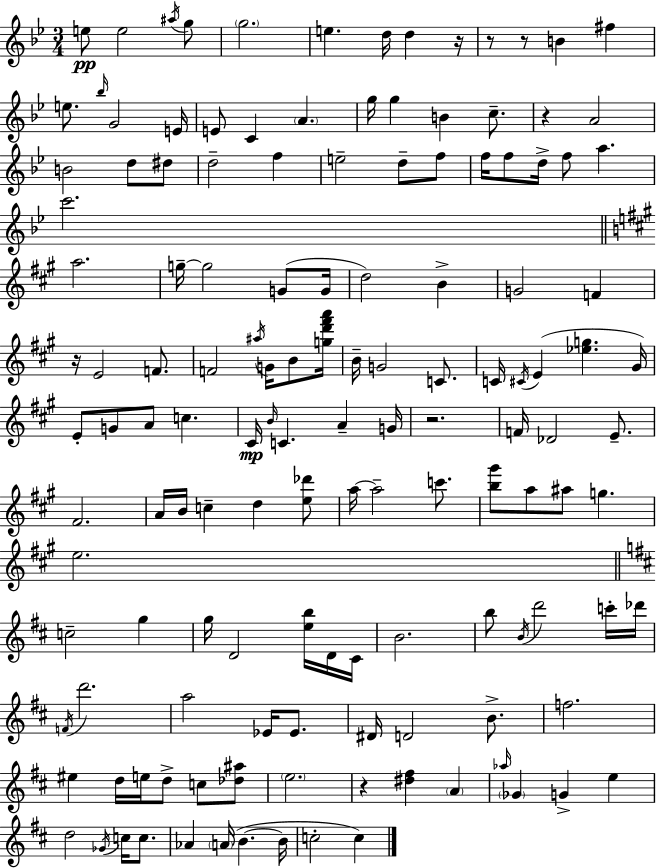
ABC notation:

X:1
T:
M:3/4
L:1/8
K:Gm
!pp!=e =e4 {/^a/2} g | g6 | =e3 d/2 d2 z/2 | z z =B2 ^f2 |
=e3/2 {b/2} G4 =E/2 | =E C2 A3 | g/2 g2 =B2 !tenuto!c3/2 | z2 A4 |
=B4 d ^d | !tenuto!d4 f2 | !tenuto!=e4 !tenuto!d f | f/2 f !accent!d/2 f a3 |
c'6 ||
K:A
a6 | !tenuto!=g/2- =g4 (=G =G/2 | d4) !accent!B2 | =G4 =F2 |
z/2 E4 =F3/2 | =F4 {/^a/2} =G/2 B [=gd'^f'=a']/2 | !tenuto!B/2 =G4 =C3/2 | =C/2 {/^C/2} (E2 [_e=g]3 ^G/2) |
.E =G A =c3 | !mp!C/2 {B/2} =C3 !tenuto!A2 =G/2 | z6 | =F/2 _D4 !tenuto!E3/2 |
F6 | A/2 B/2 !tenuto!=c2 d2 [e_d'] | a/2- !tenuto!a4 =c'3/2 | [bg'] a ^a =g3 |
e6 ||
K:D
!tenuto!=c4 g2 | g/2 D4 [eb]/2 D/2 C/2 | B6 | b {/B/2} d'4 .=c'/2 _d'/2 |
{/=F/2} d'6 | a4 _E/2 _E3/2 | ^D/2 =D4 !accent!B3/2 | =f6 |
^e2 d/2 =e/2 !accent!d =c [_d^a] | e6 | z2 [^df]2 A2 | {_a/2} _G2 !accent!=G2 e2 |
d4 {/_G/2} =c/2 =c3/2 | _A2 (=A/2 B3- B/2 | .=c4 =c2) |]